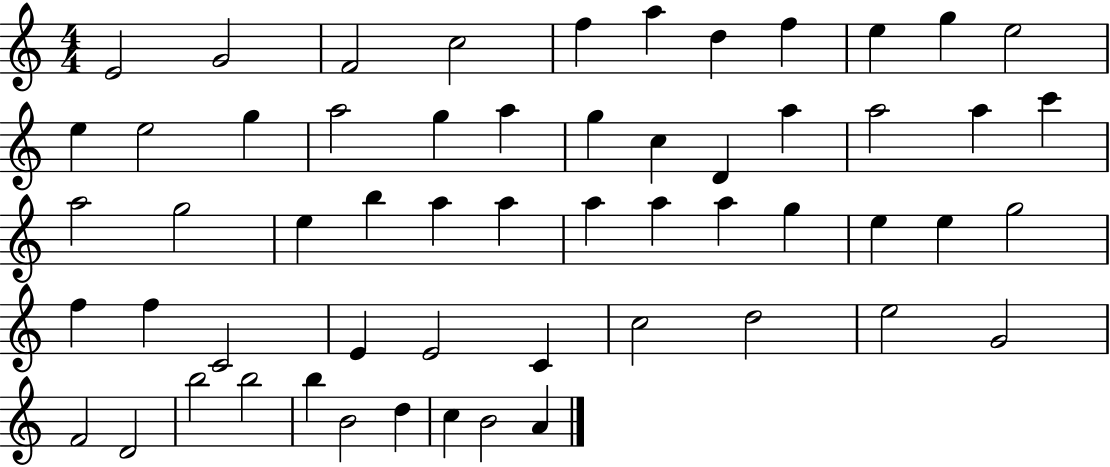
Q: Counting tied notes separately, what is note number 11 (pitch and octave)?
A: E5